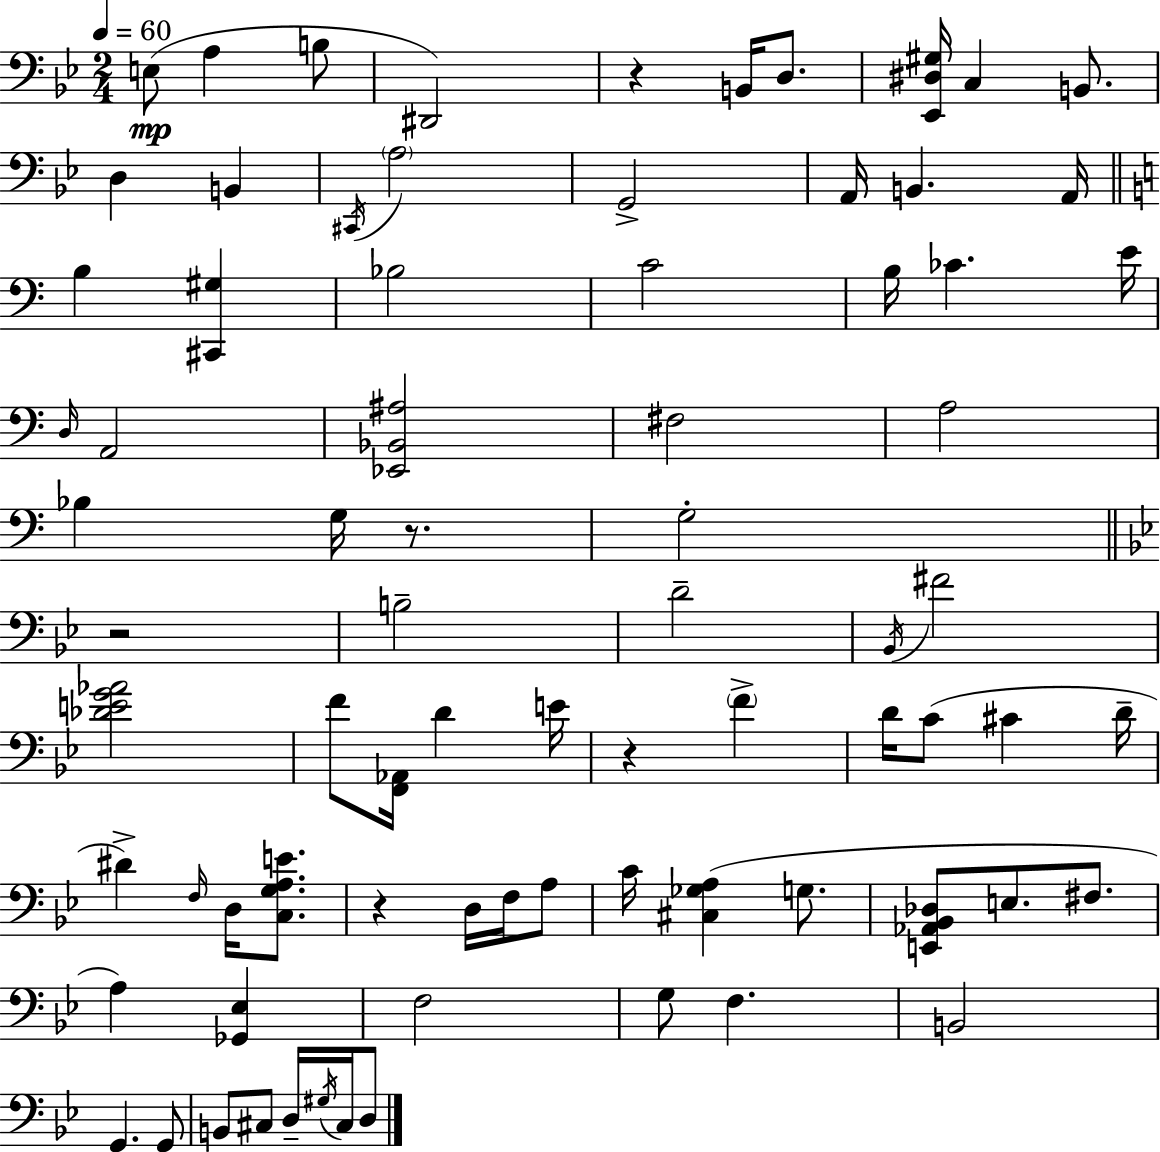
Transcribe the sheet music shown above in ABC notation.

X:1
T:
M:2/4
L:1/8
Q:1/4=60
K:Gm clef=bass
(!mp!=E, A,2 =B, | ^D,,4) | z2 =B,,/2 D,3/2 | [E,,^D,^G,]/2 C,2 =B,,3/2 |
D,2 =B,,2 | {/^C,,/2} A,4 | !accent!G,,4 | A,,/2 =B,,3 A,,/2 ||
K:Am clef=bass
B,2 [^C,,^G,]2 | _B,4 | C4 | B,/2 _C3 E/2 |
{D,/2} A,,4 | [_E,,_B,,^A,]4 | ^F,4 | A,4 |
_B,2 G,/2 z3/2 | .G,4 ||
K:Bb clef=bass
z4 | !tenuto!=B,4 | !tenuto!D4 | {/B,,/2} ^F4 |
[_D=EG_A]4 | F [F,,_A,,]/2 D2 =E/2 | z2 !accent!F2 | D/2 (C ^C2 !tenuto!D/2 |
!accent!^D2) {F,/2} =D,/2 [C,G,A,=E]3/2 | z2 D,/2 F,/2 A, | C/2 ([^C,_G,A,]2 =G,3/2 | [=E,,_A,,B,,_D,] =E,3/2 ^F,3/2 |
A,2) [_G,,E,]2 | F,4 | G, F,3 | =B,,4 |
G,,3 G,, | =B,, ^C, !tenuto!D,/2 {/^G,/2} ^C,/2 D, |]